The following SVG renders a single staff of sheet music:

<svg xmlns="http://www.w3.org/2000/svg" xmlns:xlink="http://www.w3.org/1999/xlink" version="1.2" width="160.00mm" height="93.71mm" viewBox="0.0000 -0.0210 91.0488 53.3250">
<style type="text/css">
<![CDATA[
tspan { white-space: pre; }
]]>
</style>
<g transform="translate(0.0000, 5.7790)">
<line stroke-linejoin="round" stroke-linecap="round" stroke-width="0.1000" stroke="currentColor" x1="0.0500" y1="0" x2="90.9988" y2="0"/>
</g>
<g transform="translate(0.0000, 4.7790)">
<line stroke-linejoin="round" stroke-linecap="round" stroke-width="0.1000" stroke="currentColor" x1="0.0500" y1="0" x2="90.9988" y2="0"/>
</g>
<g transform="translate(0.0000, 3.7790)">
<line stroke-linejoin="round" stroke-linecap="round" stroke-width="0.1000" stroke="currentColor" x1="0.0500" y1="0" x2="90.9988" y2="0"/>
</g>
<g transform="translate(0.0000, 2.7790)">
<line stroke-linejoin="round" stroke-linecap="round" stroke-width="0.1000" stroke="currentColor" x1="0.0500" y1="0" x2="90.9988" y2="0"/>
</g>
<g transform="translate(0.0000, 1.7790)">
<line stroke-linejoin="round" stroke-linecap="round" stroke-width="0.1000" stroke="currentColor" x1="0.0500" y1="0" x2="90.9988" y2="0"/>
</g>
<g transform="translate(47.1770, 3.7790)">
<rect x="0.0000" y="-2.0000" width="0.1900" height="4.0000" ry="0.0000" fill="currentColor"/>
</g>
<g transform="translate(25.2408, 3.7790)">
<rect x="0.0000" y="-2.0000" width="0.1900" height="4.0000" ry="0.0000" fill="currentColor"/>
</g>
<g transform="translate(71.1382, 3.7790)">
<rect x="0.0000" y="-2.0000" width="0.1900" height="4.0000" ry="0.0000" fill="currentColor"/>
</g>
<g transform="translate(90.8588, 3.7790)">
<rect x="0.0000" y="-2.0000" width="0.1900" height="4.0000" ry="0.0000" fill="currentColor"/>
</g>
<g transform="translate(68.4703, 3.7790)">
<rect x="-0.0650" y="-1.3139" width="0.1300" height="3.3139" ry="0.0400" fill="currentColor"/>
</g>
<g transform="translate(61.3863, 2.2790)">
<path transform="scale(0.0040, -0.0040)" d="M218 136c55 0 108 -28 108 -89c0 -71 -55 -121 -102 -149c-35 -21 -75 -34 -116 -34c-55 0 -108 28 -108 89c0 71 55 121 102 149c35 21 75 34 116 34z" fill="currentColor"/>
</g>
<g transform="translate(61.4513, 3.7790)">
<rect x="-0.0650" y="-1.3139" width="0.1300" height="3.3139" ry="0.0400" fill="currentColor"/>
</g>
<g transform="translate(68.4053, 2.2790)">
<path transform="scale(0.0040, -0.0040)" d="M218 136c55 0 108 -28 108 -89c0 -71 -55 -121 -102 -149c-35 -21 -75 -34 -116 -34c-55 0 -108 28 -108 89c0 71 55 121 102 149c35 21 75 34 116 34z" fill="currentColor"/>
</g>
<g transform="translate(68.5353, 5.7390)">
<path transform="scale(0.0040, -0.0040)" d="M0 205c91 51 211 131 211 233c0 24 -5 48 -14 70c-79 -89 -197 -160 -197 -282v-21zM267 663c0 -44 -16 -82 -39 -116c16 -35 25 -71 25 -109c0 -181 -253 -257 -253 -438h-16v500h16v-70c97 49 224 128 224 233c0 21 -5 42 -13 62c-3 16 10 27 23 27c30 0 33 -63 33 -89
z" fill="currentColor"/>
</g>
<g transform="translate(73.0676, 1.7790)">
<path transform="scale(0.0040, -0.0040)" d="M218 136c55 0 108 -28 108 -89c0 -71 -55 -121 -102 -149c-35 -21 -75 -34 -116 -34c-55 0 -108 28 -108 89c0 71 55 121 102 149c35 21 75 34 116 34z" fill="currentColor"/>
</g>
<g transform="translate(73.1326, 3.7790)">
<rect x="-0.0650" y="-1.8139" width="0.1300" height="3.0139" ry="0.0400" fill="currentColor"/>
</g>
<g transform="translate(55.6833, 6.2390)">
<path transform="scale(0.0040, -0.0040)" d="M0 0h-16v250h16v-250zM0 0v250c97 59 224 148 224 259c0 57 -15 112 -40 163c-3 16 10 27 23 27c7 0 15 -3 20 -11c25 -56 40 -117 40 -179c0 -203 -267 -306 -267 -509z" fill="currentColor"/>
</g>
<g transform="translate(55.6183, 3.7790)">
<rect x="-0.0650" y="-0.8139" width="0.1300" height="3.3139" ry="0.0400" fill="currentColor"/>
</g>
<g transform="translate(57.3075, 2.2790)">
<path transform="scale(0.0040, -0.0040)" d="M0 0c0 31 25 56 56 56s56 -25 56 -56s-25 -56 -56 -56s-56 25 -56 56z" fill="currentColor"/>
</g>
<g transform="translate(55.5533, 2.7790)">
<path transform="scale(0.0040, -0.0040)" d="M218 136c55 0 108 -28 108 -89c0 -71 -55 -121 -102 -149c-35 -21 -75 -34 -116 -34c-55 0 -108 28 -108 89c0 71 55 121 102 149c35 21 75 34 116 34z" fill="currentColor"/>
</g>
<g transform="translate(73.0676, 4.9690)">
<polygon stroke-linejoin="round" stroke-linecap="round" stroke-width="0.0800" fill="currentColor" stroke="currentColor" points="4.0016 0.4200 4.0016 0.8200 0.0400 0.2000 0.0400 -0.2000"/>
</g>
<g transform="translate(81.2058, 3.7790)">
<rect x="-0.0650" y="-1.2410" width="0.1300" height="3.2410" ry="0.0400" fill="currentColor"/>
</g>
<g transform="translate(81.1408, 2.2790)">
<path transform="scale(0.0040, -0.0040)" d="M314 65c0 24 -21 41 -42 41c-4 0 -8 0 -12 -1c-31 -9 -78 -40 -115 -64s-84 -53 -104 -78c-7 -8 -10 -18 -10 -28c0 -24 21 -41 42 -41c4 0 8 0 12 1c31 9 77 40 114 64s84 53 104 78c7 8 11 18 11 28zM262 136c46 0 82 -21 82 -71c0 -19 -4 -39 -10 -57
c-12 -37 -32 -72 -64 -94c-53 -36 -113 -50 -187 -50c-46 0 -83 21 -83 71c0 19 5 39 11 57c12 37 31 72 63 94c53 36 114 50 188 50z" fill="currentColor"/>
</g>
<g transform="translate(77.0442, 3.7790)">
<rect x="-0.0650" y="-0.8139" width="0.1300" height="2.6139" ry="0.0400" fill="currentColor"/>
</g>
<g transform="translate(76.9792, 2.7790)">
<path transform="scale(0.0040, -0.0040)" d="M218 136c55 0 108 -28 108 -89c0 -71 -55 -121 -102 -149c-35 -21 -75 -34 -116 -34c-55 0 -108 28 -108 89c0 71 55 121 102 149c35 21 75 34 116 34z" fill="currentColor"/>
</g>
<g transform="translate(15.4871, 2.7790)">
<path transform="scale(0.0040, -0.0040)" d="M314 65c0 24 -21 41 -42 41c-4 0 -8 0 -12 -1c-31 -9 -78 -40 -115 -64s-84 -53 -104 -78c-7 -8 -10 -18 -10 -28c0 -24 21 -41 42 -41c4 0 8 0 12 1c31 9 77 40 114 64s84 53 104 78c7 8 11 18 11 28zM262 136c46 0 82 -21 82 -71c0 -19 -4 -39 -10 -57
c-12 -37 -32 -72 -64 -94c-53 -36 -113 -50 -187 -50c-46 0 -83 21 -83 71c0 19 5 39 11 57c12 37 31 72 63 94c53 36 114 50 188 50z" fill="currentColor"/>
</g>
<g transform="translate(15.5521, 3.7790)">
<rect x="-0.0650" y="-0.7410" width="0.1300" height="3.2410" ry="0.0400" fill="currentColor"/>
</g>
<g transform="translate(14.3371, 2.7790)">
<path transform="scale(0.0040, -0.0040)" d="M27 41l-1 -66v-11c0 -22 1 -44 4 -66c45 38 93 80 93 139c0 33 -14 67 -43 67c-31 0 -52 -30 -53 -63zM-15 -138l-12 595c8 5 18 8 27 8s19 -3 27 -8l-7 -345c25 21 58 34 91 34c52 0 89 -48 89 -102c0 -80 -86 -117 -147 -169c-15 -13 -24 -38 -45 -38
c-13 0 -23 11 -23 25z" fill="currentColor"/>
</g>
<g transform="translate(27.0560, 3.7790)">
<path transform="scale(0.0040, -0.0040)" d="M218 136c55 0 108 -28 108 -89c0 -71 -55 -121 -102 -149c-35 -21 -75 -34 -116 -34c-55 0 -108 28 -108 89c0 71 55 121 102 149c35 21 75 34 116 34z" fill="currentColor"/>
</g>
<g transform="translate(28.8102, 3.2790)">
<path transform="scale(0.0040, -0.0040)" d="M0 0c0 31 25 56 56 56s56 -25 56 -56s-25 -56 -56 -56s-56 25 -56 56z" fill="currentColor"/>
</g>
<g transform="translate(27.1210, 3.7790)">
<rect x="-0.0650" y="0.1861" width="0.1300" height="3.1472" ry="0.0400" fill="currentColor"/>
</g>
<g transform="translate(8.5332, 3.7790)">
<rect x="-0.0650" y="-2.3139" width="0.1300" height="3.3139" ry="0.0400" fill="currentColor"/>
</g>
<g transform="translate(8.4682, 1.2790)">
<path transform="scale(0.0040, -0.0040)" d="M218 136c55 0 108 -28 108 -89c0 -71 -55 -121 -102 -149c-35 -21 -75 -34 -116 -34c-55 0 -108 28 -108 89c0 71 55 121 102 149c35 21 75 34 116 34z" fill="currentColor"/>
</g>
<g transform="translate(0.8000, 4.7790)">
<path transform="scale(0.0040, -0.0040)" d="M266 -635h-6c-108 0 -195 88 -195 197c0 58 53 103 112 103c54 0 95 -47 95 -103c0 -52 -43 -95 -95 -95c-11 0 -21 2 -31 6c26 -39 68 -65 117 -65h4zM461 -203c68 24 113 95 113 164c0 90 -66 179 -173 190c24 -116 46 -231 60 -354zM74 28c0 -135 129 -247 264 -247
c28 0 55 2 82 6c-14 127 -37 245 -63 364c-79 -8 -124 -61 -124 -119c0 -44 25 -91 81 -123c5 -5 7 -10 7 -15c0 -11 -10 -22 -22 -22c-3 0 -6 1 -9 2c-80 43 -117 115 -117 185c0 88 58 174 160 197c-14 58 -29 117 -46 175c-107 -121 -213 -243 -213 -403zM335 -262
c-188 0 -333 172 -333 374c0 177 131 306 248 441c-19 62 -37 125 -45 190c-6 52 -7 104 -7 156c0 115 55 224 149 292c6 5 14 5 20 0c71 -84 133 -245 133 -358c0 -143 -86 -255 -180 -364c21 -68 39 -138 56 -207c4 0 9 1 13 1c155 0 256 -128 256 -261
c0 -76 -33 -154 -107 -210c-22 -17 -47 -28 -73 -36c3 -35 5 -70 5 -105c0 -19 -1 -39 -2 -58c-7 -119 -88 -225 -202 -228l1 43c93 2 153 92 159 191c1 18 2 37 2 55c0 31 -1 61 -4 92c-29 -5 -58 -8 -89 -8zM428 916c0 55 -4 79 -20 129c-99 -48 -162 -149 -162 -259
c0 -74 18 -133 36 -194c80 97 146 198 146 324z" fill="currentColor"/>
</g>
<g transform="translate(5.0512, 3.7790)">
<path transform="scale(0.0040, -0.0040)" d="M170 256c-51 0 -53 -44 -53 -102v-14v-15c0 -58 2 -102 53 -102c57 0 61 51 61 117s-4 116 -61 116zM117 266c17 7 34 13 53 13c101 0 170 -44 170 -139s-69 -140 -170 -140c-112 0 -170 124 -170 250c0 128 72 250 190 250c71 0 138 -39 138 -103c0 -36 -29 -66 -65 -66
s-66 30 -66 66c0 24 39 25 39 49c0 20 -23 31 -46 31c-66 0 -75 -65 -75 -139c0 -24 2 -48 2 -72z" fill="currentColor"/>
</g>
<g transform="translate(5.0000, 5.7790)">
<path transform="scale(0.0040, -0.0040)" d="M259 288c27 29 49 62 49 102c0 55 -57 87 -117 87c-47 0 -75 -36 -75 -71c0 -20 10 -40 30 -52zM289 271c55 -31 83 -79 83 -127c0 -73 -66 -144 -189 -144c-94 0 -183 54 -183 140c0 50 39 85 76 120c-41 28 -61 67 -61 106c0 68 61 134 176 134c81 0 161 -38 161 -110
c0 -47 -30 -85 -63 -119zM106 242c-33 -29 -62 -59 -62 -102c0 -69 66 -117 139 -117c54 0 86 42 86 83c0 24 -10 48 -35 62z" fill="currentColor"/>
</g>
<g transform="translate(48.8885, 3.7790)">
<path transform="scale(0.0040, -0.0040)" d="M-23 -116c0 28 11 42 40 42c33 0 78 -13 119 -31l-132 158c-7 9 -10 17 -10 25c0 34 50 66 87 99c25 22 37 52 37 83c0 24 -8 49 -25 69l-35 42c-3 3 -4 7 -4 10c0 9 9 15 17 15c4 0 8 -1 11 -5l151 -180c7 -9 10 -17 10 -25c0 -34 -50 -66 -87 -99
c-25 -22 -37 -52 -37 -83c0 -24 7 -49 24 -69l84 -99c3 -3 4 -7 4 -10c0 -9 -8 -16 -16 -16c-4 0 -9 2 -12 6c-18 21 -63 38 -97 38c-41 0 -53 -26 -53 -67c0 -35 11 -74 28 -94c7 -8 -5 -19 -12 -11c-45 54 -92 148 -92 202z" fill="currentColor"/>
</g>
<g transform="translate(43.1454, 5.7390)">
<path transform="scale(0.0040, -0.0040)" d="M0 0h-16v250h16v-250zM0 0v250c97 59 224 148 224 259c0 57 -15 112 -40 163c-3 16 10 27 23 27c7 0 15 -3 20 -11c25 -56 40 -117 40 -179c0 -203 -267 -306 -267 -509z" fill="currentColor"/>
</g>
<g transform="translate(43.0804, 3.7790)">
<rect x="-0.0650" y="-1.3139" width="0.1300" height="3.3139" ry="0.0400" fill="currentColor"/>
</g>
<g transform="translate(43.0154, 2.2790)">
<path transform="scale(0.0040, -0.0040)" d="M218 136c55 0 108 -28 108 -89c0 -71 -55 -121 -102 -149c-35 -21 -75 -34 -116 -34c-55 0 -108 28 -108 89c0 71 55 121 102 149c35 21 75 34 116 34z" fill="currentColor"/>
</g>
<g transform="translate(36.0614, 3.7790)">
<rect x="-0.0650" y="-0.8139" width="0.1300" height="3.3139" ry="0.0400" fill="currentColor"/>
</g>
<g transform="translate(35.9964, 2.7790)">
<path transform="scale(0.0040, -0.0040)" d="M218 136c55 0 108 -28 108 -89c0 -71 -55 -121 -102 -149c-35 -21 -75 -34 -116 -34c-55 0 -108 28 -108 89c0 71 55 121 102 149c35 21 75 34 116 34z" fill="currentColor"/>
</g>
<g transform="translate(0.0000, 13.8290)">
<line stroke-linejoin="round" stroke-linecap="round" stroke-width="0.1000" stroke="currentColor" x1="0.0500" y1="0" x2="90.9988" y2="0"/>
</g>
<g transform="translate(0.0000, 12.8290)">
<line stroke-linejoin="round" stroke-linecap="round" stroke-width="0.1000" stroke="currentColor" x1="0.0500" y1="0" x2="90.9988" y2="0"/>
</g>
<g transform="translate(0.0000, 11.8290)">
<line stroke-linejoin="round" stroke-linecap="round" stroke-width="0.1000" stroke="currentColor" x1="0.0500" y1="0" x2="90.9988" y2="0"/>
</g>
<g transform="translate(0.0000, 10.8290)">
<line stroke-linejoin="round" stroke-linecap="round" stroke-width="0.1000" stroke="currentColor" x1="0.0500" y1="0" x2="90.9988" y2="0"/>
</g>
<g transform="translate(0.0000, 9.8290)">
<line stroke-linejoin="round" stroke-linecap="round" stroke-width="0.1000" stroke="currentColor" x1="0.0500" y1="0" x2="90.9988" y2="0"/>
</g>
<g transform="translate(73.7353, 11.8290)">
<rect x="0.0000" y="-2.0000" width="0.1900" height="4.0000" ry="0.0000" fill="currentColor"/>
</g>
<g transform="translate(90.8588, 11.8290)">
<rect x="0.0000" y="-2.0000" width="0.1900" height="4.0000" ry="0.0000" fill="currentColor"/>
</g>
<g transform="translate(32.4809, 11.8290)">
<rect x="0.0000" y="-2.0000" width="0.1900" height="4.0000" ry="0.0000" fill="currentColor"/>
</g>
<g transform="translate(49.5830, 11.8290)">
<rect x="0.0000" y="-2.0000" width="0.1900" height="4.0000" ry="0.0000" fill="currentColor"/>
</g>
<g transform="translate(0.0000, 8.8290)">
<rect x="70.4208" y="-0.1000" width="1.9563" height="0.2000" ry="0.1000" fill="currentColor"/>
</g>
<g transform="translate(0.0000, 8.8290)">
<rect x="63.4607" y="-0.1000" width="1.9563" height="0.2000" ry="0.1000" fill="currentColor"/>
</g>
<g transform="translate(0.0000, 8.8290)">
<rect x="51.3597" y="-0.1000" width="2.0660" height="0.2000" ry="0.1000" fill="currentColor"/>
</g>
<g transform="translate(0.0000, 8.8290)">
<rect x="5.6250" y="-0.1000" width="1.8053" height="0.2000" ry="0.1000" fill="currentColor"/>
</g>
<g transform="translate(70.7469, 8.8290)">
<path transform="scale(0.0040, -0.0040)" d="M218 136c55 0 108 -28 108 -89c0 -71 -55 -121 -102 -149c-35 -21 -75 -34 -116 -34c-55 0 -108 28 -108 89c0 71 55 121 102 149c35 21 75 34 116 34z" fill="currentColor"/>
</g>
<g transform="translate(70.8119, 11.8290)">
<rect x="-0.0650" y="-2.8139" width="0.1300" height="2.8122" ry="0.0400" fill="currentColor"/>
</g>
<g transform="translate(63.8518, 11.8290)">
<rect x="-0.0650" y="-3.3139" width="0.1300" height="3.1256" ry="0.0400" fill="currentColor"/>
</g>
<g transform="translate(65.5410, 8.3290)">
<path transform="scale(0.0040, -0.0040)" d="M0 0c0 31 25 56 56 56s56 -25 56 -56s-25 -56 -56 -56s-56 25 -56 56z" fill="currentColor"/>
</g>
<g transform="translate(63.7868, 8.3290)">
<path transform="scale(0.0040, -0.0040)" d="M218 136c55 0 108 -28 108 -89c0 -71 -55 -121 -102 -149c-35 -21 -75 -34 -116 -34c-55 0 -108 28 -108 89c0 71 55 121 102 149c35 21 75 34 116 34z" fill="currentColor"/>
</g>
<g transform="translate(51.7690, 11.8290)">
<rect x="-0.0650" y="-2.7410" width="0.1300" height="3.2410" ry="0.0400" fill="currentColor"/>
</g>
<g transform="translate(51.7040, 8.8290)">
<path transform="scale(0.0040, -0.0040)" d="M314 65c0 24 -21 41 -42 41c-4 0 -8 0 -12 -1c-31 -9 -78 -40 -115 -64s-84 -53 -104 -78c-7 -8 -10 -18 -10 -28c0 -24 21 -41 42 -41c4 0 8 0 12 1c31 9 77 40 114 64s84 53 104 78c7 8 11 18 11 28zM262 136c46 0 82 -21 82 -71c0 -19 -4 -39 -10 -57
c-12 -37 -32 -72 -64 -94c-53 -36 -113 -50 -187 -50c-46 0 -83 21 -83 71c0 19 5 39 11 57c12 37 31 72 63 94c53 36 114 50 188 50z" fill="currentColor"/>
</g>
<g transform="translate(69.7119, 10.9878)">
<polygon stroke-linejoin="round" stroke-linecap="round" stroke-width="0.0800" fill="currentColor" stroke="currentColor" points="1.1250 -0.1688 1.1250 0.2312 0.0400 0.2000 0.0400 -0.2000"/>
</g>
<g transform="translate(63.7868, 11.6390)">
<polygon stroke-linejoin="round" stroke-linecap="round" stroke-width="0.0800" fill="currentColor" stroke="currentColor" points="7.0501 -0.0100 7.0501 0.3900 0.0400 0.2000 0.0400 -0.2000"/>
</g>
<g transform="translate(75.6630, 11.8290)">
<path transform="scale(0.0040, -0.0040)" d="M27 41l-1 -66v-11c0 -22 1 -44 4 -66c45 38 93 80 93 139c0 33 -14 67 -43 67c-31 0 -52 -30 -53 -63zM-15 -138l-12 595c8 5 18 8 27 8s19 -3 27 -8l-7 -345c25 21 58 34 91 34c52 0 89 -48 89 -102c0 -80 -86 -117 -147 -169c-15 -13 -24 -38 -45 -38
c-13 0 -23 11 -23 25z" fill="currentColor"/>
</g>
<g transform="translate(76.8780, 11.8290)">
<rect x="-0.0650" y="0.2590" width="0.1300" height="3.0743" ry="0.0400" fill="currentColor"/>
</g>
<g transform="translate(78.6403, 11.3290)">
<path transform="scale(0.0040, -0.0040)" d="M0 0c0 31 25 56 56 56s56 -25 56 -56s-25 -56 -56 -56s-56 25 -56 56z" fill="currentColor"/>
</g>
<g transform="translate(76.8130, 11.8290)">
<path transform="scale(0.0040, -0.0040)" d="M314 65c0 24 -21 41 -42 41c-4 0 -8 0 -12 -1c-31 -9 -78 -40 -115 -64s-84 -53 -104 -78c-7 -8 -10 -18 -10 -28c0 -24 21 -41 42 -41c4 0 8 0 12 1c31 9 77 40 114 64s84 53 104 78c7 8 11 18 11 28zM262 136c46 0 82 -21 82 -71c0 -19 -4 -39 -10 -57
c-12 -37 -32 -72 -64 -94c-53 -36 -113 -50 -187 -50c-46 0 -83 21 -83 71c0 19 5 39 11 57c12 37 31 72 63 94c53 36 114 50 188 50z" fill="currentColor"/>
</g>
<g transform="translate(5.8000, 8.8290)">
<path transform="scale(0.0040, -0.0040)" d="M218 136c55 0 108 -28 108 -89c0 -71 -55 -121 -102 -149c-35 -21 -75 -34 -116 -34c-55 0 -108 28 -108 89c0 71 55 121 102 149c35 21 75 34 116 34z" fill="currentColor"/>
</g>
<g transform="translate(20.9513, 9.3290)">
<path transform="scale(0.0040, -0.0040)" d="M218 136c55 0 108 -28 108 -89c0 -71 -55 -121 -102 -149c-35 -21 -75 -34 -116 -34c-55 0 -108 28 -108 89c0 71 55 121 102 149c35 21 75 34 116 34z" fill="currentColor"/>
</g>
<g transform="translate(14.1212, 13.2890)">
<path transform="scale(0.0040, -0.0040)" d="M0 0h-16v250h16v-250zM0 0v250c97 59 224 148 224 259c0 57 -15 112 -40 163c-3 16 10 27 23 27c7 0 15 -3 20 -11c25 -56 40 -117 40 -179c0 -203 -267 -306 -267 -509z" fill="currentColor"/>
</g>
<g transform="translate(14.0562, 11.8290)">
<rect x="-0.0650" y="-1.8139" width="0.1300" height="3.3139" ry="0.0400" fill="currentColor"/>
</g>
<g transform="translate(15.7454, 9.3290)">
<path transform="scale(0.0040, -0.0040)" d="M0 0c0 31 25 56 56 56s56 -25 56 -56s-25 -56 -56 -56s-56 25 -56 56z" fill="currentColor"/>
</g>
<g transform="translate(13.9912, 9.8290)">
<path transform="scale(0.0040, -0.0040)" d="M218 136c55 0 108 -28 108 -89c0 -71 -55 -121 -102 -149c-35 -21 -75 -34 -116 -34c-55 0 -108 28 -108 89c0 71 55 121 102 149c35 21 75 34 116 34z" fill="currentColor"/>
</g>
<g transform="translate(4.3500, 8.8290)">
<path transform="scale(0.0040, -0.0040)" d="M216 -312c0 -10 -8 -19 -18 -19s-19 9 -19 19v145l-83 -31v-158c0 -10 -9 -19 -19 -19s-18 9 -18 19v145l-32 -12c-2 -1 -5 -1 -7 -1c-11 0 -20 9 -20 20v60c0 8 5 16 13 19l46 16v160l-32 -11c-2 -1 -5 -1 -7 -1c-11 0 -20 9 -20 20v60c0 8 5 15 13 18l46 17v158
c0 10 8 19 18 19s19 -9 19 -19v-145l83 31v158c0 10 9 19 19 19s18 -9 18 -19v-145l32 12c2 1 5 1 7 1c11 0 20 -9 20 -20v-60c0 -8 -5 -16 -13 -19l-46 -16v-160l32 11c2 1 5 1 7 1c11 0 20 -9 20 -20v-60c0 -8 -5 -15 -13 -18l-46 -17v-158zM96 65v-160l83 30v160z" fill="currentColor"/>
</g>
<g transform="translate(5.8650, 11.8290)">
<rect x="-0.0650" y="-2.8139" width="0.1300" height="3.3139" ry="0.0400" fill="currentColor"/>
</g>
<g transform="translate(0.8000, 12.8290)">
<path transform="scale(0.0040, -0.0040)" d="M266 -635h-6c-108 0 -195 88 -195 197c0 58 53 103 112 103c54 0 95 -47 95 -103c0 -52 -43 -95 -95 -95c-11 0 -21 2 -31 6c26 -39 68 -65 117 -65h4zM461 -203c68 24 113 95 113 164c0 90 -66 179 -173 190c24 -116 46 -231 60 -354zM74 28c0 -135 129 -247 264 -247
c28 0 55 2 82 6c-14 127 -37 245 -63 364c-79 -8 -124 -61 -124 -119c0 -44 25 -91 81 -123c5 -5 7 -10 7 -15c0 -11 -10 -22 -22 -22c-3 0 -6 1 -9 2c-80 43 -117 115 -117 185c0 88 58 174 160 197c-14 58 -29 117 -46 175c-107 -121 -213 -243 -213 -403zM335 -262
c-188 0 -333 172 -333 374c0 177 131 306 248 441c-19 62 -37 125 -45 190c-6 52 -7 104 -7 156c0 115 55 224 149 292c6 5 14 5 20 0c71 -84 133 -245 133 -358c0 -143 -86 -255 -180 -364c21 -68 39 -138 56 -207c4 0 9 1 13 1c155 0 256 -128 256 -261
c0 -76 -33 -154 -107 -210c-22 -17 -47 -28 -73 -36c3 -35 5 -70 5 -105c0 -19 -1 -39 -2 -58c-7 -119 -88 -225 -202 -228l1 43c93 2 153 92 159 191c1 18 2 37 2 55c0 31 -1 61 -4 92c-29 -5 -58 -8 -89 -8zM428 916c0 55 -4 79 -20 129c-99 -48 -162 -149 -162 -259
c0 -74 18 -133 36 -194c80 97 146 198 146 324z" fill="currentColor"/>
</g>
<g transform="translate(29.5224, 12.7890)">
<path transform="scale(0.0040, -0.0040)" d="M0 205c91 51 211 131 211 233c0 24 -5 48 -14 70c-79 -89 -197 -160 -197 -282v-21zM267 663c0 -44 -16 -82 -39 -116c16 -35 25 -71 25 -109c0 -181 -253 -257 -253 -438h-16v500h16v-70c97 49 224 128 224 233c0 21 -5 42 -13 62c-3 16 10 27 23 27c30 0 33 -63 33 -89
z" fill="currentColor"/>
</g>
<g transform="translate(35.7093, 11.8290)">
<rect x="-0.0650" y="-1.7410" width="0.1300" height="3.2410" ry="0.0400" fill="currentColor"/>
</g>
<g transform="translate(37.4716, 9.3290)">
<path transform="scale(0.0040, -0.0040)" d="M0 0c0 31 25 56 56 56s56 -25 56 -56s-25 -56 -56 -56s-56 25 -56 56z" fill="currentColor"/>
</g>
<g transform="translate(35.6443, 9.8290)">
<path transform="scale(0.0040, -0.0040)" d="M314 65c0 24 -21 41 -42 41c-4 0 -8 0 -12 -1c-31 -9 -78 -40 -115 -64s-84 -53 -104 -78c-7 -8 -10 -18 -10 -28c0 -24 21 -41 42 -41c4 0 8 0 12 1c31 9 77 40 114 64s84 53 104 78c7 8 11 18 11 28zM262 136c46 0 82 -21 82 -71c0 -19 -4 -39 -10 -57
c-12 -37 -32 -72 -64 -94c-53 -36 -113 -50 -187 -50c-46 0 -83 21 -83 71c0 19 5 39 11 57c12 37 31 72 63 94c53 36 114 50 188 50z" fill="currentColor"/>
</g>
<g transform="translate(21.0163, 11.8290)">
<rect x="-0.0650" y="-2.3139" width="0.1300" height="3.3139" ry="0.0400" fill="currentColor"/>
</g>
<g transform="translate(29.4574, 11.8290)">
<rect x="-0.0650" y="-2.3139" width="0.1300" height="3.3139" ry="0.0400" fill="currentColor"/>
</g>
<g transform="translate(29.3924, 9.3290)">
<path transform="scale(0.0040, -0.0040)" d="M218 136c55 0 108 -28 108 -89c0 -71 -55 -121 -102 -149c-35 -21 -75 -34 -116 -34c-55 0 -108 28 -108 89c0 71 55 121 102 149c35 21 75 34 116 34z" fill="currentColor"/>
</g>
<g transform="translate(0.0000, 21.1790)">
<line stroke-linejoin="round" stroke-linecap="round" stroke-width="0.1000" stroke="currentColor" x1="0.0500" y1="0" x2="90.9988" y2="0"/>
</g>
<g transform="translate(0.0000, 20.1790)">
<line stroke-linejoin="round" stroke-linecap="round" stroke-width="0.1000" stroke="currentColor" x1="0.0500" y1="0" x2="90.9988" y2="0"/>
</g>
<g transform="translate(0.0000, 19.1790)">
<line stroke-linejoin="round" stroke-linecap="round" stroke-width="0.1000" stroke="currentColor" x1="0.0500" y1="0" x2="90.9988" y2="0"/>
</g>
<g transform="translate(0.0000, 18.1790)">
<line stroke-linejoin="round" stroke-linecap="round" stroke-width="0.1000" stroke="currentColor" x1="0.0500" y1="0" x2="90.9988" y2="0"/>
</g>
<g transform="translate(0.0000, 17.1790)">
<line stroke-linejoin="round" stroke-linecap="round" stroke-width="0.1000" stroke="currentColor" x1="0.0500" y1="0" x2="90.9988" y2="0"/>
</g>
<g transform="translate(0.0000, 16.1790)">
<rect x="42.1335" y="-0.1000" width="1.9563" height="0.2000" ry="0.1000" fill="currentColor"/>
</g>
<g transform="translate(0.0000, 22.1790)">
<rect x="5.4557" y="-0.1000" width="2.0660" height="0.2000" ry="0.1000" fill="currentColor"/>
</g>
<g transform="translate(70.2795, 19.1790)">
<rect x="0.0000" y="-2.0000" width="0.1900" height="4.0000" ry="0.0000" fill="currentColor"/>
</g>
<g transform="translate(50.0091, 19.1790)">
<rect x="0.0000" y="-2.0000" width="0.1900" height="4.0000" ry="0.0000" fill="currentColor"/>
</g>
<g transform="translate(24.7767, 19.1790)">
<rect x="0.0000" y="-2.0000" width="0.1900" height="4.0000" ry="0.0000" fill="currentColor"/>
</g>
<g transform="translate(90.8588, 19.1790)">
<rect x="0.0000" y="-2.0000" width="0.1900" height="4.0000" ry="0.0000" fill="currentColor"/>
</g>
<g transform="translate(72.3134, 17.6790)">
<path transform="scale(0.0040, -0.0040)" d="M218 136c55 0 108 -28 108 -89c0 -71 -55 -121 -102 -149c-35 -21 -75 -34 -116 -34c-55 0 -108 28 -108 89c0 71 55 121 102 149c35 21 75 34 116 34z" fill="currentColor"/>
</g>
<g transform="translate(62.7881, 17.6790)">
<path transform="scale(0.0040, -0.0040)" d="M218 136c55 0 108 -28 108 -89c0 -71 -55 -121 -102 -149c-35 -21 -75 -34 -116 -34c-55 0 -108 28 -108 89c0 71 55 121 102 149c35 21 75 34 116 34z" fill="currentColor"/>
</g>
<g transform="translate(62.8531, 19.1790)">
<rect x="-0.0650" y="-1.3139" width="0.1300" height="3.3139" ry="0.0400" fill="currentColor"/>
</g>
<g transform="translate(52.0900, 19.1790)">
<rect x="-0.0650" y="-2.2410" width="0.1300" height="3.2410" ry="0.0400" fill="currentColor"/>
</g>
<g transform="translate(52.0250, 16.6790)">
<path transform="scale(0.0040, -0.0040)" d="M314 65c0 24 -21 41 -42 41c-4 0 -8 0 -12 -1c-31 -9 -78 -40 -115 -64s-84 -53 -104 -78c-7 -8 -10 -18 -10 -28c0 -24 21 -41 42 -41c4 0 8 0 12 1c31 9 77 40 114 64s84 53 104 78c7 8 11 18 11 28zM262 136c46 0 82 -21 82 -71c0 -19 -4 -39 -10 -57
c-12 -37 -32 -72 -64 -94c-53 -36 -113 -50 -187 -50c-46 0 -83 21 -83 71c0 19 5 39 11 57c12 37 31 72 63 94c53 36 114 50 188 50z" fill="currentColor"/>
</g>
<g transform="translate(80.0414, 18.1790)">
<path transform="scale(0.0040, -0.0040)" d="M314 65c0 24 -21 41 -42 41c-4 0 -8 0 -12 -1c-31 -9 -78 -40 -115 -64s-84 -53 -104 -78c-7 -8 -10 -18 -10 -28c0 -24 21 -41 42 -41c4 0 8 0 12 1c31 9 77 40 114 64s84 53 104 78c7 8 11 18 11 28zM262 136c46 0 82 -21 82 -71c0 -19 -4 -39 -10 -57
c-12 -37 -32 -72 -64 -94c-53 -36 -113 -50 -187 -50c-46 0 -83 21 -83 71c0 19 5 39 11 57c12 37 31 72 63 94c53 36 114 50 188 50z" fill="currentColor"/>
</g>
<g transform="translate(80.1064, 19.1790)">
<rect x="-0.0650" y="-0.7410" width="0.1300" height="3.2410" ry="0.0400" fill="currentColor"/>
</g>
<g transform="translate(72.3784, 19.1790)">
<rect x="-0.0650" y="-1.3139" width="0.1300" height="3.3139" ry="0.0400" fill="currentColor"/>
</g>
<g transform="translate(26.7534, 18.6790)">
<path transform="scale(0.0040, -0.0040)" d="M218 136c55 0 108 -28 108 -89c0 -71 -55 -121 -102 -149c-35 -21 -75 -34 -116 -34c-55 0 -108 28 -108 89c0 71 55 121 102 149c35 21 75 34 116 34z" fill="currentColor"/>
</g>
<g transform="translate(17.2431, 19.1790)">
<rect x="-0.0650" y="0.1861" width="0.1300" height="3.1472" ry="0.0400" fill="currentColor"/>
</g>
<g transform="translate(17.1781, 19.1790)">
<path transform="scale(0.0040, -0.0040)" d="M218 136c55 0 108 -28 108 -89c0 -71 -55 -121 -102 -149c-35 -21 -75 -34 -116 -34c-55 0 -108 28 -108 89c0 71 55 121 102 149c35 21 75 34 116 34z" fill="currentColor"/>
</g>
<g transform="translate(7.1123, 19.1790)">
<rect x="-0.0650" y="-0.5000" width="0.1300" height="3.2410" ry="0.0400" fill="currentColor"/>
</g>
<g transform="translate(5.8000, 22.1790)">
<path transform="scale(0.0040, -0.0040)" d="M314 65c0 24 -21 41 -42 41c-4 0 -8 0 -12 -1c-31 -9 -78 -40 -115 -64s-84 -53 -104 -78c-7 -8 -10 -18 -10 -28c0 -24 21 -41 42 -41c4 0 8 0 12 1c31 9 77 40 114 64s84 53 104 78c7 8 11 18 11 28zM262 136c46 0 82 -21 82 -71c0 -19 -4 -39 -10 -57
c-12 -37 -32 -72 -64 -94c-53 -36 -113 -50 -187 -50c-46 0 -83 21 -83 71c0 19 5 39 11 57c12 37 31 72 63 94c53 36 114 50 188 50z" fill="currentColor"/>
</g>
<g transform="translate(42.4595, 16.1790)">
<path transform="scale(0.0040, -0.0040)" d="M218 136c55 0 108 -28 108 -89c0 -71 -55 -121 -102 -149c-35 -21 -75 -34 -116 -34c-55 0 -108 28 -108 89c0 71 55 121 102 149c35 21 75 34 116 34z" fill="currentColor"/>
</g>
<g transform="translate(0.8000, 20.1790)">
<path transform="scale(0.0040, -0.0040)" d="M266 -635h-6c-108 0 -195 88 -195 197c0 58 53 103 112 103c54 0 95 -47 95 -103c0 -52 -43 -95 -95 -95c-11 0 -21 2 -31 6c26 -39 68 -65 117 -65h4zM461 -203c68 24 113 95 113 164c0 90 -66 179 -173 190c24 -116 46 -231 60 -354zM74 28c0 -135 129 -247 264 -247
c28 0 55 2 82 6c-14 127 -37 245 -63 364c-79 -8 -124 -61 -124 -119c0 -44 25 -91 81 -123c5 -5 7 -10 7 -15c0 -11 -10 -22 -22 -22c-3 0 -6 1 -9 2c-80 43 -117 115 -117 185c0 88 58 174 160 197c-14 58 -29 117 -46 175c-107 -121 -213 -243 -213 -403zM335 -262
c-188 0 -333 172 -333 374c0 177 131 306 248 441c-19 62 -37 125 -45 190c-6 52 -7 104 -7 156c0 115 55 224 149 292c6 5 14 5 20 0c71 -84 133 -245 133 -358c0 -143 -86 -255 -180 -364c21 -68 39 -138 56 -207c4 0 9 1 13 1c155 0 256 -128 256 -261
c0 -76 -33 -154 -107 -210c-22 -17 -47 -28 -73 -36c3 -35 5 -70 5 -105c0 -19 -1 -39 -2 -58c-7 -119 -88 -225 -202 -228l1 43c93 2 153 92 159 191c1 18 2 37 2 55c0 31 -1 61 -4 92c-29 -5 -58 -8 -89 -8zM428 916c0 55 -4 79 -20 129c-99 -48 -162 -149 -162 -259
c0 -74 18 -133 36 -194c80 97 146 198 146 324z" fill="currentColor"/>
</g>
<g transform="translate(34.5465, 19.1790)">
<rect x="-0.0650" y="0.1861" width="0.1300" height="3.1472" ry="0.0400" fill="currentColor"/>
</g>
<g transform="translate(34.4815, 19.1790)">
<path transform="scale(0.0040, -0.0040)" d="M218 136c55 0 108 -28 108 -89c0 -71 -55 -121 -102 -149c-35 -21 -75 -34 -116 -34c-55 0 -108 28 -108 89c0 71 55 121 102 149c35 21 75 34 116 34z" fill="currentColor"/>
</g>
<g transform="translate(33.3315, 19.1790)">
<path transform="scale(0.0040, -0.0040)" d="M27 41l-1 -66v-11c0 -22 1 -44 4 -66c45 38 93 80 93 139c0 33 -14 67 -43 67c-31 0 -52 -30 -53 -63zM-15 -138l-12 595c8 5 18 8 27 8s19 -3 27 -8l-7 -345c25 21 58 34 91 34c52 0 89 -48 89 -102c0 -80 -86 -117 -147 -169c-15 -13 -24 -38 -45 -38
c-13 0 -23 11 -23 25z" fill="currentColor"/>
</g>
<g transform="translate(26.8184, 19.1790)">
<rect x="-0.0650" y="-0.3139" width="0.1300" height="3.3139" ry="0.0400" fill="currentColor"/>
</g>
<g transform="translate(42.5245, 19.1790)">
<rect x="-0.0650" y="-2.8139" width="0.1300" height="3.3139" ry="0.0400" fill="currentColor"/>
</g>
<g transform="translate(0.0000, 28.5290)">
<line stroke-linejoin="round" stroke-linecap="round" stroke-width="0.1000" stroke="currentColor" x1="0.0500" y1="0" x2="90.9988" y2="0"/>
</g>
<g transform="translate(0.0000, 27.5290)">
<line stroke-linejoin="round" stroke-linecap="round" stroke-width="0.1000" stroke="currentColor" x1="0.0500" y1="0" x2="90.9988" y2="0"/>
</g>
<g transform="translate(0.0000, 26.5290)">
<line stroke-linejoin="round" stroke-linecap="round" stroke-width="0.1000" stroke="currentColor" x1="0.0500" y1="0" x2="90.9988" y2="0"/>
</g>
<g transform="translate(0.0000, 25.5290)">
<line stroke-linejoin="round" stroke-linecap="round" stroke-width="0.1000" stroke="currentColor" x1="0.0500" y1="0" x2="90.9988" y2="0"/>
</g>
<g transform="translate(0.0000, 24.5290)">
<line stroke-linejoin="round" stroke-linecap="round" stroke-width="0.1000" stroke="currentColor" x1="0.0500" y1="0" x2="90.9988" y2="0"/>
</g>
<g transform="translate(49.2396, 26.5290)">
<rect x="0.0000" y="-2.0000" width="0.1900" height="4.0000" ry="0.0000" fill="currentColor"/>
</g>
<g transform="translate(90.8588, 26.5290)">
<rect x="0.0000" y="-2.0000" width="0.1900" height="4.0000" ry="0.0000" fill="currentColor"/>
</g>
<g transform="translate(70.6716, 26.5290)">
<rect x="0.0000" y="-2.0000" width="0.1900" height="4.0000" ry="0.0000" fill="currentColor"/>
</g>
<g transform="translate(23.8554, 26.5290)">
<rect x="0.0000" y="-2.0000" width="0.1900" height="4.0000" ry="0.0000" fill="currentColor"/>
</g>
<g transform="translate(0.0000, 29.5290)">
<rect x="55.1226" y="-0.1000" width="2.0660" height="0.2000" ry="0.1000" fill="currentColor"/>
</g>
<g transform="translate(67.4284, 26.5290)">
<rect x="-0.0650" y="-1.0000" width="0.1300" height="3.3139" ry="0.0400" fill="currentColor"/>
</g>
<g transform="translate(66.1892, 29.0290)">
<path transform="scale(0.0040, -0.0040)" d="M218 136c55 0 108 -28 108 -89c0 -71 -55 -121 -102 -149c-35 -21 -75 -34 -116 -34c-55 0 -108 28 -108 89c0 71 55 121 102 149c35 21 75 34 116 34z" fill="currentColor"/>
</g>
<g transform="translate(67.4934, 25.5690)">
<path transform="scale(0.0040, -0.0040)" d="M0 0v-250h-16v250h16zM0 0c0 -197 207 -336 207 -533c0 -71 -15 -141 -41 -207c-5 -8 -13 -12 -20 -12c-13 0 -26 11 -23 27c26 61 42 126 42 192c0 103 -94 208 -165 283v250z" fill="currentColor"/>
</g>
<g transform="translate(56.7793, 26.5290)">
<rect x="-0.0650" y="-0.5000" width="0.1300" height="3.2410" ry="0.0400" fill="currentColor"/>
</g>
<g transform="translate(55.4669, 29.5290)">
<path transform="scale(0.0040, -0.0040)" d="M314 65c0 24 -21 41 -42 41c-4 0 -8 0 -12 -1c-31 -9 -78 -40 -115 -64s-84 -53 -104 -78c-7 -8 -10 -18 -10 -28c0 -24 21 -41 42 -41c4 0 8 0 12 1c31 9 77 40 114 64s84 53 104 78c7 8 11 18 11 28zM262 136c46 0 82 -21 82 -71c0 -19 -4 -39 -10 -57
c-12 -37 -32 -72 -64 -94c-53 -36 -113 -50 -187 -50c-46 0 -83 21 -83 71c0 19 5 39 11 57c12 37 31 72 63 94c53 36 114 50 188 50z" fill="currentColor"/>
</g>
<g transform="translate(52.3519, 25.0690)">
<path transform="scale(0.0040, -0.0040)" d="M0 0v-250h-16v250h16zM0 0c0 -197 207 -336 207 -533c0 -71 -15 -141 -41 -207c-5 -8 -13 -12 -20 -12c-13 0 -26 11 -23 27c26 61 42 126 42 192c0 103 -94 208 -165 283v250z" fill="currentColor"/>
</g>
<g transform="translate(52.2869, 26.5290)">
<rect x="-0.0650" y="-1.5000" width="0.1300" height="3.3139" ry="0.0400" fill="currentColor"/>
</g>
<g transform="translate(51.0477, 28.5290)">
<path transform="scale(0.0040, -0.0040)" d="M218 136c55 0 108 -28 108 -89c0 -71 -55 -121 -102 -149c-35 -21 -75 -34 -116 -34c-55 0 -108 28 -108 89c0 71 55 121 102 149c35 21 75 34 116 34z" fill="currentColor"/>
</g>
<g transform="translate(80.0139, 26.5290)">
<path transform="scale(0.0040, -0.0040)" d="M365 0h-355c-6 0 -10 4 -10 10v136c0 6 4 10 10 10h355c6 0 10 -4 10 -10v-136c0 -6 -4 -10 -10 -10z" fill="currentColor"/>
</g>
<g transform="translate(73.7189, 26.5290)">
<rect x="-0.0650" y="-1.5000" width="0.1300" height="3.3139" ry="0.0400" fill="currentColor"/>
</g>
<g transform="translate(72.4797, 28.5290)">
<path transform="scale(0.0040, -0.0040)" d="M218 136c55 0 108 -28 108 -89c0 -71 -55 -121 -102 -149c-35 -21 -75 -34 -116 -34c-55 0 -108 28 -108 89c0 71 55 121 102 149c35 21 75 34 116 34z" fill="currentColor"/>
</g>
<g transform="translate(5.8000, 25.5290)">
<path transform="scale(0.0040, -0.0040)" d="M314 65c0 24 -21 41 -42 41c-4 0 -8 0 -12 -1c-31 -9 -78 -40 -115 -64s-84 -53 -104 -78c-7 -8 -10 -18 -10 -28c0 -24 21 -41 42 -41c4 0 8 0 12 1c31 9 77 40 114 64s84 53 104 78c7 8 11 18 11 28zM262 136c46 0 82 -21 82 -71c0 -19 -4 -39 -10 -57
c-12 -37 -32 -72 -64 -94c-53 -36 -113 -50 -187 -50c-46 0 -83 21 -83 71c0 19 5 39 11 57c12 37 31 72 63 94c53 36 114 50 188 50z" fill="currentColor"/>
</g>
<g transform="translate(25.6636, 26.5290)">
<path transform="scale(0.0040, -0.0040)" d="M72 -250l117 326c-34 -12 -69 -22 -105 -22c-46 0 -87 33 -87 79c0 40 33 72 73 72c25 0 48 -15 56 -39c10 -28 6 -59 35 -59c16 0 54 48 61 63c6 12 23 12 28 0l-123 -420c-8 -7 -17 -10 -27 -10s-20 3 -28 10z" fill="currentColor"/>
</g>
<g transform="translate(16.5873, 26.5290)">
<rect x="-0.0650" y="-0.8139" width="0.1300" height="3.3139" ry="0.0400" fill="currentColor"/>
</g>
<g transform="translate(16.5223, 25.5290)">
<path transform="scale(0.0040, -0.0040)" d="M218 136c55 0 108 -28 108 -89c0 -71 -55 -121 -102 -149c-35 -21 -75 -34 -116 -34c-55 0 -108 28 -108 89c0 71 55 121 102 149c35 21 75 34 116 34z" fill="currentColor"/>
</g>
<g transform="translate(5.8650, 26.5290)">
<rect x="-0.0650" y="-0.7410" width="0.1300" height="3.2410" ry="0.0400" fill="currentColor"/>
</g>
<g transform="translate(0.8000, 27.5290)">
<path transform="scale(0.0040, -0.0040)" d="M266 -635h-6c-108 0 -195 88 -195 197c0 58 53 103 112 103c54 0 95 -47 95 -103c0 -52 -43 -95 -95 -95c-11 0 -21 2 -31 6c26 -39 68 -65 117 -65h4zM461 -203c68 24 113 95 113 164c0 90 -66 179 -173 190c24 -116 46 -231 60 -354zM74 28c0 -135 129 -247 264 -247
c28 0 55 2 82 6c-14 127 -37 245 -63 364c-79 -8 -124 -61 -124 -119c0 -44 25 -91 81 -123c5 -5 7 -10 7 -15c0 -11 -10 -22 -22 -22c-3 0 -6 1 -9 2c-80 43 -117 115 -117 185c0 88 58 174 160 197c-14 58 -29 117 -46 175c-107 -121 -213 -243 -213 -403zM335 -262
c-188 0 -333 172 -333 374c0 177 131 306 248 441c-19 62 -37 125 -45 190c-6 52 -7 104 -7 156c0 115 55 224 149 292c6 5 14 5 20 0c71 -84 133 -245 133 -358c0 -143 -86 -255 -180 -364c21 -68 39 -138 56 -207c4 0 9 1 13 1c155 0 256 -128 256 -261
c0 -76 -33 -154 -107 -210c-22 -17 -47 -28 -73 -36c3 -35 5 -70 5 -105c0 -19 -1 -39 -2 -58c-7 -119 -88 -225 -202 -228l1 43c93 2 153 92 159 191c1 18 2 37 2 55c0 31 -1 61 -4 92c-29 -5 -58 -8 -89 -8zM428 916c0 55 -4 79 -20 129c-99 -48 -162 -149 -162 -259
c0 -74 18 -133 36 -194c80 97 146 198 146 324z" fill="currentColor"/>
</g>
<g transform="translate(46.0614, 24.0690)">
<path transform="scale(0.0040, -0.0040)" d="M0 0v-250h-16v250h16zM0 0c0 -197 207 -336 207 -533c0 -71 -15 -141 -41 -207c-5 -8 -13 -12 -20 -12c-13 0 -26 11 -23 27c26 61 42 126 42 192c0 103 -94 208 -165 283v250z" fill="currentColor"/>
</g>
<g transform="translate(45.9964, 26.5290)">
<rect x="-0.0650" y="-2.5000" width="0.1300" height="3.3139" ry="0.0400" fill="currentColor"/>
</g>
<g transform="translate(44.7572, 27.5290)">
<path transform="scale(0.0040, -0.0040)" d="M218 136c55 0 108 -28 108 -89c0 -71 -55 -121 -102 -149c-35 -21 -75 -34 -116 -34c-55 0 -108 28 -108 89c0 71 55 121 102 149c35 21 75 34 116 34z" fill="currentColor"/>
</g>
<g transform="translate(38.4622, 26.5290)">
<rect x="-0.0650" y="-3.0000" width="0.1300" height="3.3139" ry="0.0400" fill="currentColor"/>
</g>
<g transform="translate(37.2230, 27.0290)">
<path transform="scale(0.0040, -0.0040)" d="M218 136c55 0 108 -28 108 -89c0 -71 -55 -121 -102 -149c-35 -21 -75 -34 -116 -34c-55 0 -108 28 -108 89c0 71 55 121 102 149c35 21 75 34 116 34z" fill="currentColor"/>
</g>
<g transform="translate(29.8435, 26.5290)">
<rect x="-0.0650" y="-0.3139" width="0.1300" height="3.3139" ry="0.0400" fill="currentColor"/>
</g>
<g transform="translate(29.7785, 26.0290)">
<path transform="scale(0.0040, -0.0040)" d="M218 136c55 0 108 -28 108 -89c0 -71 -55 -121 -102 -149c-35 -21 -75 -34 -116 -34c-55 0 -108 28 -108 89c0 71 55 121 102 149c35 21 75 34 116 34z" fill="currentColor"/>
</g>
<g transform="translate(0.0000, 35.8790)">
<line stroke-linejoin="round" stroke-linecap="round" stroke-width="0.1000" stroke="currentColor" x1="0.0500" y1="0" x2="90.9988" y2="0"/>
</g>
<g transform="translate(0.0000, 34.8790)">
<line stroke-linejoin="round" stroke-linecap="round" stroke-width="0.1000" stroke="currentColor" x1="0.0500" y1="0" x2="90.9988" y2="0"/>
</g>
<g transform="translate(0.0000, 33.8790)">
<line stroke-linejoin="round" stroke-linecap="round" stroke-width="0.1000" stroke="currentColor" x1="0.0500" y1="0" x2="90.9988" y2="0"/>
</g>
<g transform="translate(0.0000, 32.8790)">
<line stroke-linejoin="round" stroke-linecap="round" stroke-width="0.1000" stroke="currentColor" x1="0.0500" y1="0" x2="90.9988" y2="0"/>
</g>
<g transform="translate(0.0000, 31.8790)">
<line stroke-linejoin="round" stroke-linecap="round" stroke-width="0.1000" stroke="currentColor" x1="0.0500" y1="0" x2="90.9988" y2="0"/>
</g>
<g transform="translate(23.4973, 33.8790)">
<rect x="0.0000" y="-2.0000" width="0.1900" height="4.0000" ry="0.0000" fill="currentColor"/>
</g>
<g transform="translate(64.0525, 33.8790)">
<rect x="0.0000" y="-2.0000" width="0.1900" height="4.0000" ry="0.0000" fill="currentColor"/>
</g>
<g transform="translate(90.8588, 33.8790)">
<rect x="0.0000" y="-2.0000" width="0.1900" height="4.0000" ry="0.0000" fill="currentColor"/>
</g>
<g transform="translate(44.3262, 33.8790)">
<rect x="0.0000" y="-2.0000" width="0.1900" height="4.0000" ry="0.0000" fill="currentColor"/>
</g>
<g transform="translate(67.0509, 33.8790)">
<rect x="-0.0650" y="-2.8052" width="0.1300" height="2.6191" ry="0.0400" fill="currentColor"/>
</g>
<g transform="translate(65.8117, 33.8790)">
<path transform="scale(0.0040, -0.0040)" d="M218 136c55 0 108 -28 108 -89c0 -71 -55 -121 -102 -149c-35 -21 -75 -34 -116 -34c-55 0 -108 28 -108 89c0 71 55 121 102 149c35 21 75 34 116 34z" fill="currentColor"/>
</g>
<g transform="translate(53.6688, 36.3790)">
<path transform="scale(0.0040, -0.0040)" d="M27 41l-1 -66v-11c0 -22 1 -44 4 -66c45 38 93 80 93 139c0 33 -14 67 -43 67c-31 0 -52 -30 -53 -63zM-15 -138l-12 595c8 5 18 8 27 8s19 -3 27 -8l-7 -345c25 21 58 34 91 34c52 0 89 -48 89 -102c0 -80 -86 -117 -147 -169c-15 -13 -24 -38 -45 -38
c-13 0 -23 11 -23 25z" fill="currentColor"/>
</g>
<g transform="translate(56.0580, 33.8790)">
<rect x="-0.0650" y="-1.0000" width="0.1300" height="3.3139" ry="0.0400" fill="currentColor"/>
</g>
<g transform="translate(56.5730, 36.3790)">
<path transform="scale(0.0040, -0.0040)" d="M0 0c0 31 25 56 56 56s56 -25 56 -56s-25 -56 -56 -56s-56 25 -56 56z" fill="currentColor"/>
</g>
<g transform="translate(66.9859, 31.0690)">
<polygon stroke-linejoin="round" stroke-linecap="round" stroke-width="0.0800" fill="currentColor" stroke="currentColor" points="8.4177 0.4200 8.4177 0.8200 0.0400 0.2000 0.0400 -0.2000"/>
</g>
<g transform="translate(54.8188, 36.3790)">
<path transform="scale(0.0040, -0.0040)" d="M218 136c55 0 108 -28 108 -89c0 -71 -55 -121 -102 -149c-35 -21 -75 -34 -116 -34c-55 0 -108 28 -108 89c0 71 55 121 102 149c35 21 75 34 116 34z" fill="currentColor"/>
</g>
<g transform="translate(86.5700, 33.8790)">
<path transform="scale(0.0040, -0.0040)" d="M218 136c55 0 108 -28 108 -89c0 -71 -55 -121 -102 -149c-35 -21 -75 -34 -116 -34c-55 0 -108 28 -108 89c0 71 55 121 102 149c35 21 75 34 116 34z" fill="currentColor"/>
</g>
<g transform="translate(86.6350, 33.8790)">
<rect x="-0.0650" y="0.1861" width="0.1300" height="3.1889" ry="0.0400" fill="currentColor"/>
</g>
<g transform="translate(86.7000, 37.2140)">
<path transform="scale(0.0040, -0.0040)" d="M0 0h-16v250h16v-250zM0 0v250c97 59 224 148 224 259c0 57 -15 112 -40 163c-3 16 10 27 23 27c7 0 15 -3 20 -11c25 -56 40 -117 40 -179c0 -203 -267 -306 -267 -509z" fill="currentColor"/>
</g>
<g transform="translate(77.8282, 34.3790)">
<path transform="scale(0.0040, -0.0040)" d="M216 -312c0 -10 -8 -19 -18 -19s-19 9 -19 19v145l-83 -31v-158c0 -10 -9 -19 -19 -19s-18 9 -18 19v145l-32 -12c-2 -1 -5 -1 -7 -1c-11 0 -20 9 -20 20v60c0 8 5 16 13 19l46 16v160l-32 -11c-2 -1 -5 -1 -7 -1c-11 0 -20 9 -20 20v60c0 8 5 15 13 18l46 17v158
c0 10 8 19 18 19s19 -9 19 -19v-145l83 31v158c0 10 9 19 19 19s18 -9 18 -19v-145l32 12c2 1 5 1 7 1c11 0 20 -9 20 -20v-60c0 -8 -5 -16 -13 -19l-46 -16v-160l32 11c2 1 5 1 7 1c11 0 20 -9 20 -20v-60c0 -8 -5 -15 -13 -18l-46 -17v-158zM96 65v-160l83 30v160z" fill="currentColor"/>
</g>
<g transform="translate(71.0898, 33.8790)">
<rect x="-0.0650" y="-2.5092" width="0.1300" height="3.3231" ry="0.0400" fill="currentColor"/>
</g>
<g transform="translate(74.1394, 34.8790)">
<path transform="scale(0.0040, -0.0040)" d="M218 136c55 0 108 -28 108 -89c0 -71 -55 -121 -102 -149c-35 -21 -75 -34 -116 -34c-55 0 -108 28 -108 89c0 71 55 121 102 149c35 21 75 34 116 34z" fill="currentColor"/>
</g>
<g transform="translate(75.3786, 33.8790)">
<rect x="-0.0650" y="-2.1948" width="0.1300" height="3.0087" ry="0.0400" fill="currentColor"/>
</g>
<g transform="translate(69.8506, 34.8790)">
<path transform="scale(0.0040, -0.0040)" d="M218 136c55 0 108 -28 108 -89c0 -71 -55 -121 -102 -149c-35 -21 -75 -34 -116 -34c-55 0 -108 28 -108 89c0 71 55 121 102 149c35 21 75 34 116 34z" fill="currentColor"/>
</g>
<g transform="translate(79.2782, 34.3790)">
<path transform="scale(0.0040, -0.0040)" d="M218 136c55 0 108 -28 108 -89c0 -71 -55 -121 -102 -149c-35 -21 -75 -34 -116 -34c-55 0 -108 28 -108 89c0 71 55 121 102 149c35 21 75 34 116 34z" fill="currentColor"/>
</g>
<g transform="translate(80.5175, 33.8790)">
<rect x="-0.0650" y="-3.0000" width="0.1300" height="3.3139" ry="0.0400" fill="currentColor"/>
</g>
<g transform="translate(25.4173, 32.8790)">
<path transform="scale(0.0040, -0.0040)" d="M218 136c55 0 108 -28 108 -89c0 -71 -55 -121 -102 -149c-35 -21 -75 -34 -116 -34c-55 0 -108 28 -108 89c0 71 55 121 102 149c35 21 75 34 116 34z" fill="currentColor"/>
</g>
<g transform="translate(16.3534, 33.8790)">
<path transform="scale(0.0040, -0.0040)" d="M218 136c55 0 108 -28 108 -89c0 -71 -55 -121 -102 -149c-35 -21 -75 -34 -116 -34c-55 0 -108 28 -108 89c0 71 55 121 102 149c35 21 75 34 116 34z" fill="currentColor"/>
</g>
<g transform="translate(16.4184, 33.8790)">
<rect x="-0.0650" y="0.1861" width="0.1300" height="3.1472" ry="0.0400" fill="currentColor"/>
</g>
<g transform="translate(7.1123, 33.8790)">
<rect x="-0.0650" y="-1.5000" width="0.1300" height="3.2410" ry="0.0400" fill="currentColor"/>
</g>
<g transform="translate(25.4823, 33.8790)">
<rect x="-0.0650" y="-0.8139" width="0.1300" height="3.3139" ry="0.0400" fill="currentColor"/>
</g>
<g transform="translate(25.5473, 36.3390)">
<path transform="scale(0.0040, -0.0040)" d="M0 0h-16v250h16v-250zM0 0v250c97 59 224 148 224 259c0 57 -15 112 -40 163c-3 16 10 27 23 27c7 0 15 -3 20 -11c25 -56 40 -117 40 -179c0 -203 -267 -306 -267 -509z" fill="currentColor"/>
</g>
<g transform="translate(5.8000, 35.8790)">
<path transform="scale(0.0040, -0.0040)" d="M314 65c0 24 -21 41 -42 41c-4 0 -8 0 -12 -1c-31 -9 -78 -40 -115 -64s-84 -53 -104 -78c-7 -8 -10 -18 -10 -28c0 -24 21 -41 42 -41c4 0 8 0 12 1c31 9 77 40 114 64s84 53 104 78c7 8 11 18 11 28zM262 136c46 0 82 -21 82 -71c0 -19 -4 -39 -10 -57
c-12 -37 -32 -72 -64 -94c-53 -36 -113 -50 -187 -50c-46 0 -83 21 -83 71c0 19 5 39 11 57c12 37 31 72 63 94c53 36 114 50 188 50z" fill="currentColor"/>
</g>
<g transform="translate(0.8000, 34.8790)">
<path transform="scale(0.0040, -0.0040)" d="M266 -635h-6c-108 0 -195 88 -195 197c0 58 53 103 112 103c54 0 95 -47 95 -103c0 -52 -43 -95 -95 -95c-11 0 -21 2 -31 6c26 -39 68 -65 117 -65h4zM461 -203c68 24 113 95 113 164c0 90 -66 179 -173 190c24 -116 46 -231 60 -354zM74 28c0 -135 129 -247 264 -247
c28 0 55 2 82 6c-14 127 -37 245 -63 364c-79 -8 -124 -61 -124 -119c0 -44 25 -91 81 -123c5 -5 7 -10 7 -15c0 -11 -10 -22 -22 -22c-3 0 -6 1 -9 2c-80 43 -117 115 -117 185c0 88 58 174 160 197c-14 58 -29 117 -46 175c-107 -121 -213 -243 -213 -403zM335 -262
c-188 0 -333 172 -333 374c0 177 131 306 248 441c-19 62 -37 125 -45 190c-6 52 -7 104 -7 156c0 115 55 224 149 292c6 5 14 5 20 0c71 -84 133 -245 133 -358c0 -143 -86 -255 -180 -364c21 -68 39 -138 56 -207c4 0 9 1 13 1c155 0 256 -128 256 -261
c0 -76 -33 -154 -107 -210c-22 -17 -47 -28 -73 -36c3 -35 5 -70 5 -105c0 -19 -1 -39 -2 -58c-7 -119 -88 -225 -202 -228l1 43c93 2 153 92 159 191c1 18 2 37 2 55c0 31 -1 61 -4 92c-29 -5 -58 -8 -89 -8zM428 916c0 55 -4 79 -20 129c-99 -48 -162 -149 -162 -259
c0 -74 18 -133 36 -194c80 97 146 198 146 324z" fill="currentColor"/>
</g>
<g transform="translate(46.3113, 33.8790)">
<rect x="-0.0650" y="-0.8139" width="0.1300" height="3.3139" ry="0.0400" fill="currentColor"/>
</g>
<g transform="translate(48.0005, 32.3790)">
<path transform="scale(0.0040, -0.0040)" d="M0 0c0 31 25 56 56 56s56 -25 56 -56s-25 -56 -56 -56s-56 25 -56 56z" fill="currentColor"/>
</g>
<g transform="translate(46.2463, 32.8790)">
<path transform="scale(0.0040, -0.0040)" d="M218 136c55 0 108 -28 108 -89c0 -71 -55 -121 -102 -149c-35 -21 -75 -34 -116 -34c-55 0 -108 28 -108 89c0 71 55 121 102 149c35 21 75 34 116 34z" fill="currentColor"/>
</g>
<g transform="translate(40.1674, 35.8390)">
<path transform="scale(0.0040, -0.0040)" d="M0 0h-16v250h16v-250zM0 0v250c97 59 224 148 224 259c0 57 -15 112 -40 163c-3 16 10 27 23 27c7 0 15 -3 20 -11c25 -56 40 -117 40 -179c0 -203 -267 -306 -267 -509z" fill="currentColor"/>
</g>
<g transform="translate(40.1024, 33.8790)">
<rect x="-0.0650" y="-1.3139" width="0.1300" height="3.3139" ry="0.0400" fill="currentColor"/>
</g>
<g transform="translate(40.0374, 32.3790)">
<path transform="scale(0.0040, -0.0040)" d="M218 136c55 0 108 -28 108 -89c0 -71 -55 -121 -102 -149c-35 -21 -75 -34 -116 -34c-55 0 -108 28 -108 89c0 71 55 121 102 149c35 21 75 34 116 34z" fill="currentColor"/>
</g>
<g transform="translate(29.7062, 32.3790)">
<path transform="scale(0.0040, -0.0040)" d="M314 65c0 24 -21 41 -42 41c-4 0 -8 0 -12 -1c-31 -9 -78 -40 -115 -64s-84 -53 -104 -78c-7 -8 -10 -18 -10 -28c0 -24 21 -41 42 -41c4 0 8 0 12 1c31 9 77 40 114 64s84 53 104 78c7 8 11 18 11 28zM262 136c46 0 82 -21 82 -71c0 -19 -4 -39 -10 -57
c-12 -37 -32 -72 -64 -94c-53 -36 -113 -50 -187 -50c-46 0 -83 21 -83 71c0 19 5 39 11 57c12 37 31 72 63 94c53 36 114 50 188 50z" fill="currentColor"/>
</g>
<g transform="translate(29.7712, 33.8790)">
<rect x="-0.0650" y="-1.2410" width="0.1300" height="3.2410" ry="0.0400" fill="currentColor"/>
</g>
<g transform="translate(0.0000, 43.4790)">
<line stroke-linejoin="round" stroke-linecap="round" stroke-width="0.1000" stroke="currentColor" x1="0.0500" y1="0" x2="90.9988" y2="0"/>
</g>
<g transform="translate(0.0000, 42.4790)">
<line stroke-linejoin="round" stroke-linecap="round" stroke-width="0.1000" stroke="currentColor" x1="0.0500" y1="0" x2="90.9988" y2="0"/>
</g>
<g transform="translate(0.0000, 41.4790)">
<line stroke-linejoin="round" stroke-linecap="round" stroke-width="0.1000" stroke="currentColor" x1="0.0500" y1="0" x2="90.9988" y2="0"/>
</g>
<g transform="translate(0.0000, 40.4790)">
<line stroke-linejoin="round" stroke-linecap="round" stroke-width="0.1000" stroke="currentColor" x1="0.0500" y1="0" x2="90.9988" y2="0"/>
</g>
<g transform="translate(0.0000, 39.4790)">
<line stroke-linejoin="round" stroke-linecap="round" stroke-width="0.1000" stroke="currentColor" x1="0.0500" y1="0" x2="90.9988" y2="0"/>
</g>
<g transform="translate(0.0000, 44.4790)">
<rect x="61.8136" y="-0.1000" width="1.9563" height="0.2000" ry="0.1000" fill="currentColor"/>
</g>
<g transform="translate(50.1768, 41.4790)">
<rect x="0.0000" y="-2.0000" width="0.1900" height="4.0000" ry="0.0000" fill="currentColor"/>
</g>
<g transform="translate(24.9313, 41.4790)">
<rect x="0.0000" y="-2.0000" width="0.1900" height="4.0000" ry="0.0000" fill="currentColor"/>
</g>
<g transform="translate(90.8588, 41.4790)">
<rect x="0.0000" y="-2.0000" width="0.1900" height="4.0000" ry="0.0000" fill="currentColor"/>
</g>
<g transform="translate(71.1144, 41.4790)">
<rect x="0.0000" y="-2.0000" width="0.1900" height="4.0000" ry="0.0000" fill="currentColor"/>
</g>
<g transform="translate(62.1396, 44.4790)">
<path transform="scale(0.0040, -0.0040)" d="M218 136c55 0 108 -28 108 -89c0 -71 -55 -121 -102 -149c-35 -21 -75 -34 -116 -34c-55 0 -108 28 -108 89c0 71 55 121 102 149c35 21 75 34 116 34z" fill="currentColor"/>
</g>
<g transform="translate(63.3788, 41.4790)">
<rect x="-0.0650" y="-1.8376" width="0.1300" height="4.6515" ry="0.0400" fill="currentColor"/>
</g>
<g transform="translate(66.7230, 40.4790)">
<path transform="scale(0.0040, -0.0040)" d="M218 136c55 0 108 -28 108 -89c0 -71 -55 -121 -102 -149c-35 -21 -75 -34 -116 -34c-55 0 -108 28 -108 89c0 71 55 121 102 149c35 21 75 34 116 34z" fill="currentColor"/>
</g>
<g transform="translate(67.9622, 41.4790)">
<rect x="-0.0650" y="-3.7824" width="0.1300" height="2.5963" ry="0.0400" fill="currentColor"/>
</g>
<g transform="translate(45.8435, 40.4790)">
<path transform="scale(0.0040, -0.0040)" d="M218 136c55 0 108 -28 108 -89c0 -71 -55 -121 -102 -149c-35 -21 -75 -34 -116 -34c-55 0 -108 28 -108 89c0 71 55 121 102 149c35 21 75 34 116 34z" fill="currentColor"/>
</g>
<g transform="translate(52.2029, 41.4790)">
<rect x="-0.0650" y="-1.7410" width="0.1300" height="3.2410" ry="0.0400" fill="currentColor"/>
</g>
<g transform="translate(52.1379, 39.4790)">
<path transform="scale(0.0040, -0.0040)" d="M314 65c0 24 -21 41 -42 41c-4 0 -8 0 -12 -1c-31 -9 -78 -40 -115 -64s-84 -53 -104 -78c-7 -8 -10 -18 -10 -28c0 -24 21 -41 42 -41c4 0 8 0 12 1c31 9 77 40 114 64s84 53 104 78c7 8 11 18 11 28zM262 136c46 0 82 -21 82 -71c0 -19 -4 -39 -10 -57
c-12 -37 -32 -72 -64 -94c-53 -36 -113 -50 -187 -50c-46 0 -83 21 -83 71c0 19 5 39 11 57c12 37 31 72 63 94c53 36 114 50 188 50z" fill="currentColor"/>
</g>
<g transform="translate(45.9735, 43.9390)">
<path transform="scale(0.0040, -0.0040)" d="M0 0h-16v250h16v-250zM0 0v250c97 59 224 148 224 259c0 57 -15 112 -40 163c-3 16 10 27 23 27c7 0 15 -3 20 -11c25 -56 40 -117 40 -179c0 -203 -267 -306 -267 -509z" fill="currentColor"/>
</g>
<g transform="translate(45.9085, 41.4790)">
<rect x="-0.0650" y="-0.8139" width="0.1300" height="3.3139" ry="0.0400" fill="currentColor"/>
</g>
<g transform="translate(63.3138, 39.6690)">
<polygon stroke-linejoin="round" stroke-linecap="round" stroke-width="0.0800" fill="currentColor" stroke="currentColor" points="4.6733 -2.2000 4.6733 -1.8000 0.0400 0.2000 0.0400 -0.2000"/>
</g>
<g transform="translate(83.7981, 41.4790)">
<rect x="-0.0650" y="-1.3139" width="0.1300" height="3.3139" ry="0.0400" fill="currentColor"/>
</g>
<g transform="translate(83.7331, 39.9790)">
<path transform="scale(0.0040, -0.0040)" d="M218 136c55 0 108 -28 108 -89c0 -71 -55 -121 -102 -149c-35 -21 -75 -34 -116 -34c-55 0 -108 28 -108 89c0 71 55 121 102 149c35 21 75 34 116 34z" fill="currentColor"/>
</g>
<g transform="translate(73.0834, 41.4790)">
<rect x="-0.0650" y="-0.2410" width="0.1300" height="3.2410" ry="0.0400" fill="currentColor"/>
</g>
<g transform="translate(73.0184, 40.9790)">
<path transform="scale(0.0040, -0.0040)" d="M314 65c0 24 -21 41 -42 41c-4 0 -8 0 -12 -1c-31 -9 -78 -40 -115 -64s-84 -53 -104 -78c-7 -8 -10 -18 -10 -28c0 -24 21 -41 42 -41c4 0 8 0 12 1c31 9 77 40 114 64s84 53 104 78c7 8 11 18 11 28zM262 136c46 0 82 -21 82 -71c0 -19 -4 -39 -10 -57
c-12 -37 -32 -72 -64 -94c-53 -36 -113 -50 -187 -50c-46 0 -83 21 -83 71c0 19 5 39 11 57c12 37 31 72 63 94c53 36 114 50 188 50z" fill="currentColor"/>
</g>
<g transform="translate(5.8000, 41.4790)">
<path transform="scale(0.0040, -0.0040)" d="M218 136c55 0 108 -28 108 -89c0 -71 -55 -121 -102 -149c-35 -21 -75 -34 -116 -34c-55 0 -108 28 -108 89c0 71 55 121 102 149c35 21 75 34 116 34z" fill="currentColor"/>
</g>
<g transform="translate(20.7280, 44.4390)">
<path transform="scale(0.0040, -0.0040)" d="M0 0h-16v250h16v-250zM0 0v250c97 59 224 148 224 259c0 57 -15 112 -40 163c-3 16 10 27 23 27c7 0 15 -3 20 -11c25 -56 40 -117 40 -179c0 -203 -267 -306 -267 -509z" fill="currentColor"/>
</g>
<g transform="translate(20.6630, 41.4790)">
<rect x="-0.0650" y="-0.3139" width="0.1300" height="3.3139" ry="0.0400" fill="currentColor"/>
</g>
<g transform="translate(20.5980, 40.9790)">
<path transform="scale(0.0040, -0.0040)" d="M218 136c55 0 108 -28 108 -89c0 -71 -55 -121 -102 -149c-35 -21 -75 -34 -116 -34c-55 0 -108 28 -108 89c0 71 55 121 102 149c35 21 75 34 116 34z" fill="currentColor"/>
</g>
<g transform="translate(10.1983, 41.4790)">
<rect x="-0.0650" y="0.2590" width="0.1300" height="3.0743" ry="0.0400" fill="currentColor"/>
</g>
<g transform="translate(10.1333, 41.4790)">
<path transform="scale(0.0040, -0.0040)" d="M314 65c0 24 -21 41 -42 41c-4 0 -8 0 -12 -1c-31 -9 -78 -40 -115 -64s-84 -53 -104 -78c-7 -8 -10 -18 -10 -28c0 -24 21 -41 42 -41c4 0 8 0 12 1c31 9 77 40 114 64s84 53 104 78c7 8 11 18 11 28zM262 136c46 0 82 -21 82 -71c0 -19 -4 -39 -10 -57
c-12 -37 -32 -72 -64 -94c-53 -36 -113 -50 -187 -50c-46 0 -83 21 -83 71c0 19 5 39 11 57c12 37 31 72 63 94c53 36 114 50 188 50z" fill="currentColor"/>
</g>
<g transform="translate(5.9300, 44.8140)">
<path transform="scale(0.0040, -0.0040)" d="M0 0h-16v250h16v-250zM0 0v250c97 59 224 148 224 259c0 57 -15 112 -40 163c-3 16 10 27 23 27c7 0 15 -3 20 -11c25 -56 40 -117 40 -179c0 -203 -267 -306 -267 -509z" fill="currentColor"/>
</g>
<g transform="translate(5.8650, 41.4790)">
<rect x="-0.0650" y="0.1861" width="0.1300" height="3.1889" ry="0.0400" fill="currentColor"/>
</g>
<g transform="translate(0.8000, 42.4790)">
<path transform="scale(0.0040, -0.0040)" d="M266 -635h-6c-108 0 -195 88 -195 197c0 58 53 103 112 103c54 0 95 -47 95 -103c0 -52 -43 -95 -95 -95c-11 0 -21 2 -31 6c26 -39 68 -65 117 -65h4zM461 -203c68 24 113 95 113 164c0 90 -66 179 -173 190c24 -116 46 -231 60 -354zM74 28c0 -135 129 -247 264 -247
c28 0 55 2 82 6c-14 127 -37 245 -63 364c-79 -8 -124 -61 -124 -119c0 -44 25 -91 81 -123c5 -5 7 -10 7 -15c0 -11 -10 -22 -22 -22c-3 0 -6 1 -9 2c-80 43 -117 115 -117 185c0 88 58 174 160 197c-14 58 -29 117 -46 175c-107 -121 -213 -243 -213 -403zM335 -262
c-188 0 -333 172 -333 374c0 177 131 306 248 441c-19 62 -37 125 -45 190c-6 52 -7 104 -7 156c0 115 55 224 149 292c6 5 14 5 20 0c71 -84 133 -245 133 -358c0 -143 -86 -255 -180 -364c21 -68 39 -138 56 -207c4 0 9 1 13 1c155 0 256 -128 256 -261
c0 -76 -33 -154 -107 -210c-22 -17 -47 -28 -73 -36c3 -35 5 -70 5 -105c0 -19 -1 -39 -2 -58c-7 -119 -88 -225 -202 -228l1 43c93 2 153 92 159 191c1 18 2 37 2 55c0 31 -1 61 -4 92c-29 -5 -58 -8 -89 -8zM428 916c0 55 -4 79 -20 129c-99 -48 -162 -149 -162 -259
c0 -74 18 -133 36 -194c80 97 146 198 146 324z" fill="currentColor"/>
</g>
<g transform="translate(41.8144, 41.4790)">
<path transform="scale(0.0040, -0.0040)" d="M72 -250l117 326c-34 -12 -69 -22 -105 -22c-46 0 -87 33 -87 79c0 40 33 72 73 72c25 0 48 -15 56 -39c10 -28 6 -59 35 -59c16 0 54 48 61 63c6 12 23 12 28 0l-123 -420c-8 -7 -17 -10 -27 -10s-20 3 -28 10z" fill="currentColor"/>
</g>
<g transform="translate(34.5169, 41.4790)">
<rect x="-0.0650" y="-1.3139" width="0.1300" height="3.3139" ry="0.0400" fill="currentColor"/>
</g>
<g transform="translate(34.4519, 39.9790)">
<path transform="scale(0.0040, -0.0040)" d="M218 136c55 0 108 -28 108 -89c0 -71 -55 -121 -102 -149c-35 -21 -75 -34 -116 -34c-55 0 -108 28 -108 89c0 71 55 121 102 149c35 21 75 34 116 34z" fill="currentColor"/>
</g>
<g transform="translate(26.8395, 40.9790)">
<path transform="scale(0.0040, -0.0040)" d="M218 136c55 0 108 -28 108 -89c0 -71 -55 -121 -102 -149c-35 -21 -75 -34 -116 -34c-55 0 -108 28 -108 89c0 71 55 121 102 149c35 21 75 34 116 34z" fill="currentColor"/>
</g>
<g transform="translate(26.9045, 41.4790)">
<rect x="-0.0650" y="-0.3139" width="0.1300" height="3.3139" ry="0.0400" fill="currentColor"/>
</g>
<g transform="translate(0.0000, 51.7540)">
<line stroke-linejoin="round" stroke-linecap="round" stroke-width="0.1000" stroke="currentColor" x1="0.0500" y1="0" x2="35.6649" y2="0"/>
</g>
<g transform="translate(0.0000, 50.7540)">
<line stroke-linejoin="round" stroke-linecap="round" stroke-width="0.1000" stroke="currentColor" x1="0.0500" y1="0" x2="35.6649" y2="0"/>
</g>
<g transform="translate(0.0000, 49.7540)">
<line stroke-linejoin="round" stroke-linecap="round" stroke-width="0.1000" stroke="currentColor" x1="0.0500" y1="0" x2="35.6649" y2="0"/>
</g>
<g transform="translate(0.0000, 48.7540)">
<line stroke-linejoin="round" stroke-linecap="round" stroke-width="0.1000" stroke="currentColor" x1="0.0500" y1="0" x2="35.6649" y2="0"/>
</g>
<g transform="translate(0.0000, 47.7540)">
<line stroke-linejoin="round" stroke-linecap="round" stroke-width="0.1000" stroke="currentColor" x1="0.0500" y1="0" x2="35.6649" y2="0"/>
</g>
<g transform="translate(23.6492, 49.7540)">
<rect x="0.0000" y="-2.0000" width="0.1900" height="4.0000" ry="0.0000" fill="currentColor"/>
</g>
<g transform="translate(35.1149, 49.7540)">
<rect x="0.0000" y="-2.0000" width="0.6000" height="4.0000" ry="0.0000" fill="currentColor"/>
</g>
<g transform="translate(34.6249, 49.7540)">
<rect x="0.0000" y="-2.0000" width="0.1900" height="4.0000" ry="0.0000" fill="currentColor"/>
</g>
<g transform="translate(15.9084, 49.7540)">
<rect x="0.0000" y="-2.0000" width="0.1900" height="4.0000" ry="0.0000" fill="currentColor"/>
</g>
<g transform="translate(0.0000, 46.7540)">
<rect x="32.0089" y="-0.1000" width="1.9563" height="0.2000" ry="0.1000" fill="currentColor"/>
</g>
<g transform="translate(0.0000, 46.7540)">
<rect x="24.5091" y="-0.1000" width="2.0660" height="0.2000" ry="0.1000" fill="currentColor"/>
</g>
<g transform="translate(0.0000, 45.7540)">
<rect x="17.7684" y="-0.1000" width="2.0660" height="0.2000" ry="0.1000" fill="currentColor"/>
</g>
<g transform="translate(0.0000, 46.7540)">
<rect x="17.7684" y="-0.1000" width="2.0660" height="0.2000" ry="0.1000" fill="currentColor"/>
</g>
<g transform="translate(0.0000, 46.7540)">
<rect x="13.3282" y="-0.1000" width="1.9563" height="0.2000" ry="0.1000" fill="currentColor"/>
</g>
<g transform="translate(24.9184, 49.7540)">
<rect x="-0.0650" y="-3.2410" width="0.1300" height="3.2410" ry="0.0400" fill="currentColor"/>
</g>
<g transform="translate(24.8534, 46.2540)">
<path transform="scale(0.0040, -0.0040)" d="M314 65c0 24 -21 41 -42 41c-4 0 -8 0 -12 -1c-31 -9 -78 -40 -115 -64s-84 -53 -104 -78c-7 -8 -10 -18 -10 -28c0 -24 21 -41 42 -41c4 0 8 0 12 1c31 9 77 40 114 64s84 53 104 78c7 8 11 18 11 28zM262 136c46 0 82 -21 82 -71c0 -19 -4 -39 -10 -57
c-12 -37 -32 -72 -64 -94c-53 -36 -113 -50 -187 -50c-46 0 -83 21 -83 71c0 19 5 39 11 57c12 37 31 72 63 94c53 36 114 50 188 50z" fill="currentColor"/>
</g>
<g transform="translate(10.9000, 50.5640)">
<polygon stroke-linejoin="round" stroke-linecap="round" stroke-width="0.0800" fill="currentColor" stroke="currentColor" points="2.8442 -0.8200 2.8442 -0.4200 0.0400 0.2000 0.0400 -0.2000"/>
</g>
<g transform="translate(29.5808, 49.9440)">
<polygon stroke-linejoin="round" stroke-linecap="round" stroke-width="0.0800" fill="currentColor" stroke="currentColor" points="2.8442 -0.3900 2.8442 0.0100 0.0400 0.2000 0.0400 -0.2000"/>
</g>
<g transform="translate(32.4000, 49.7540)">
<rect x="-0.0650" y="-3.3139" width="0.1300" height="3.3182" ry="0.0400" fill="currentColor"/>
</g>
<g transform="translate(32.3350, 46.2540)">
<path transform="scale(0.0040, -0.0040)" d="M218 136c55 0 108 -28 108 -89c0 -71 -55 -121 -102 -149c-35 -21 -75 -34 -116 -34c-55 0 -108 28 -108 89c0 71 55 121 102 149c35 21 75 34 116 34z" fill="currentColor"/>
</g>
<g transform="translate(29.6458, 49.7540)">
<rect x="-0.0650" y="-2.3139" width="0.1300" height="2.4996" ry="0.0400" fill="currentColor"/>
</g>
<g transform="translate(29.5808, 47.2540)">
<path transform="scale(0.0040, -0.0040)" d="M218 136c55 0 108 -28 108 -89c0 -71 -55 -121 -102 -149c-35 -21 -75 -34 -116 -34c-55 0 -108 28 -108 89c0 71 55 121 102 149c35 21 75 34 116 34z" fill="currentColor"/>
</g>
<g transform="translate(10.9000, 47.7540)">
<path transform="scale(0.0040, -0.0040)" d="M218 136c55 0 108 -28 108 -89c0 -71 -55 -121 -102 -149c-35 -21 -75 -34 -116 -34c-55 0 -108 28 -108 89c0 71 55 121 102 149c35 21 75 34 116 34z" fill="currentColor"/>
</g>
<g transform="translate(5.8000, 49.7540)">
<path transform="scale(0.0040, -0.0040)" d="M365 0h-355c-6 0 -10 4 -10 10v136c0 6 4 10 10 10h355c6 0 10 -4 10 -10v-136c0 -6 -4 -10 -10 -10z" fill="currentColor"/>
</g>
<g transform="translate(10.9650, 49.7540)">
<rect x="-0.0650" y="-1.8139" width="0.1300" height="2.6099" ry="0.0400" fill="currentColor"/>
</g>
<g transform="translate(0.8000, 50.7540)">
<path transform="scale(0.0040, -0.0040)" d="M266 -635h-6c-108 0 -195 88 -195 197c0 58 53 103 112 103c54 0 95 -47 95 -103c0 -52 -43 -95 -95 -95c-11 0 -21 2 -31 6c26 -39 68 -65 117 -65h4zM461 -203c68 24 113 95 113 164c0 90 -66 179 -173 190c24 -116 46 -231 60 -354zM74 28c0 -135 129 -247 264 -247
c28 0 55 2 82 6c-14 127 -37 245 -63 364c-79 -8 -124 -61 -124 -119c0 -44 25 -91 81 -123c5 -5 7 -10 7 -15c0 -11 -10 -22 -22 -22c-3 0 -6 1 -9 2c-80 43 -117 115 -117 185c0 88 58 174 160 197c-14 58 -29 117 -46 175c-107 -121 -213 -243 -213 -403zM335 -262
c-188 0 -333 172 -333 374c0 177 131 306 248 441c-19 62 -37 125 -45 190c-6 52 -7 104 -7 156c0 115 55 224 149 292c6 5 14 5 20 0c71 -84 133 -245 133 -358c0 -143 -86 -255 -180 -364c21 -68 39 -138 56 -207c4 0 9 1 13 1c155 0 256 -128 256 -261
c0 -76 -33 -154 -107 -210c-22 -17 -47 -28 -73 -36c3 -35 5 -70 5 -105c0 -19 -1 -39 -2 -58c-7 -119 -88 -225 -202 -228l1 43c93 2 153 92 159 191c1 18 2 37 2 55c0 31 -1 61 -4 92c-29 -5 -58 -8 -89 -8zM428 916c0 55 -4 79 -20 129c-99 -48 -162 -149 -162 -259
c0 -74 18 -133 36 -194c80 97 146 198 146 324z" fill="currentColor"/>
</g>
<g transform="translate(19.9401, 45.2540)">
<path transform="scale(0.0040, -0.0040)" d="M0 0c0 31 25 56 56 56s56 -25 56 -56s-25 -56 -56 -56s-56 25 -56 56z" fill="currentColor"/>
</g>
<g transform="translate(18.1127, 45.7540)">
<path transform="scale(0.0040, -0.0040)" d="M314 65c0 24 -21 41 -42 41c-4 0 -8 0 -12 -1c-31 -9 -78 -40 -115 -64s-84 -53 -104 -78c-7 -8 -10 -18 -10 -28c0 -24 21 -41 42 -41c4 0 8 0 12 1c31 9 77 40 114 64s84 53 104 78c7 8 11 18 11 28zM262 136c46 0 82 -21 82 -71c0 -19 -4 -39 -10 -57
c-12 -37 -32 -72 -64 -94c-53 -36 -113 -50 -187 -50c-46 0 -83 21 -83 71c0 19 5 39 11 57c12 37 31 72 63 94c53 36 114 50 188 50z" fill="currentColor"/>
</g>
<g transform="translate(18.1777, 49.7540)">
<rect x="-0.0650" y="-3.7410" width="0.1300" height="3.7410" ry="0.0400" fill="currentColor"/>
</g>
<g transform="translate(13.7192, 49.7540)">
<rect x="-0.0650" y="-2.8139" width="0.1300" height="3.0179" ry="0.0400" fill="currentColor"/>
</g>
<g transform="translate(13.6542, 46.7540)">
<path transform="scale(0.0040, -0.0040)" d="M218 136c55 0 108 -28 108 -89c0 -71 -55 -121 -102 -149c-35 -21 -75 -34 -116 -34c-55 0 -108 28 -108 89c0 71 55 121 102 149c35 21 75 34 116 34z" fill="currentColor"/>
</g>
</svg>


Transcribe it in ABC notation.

X:1
T:
M:6/8
L:1/8
K:C
g2 _d4 | B3 d2 e | z2 d3/2 e2 e/2 | f d e4 |
^a2 f3/2 g2 g/2 | f6 | a4 b3/2 a/2 | _B6 |
C4 B2 | c2 _B2 a2 | g4 e2 | e2 d4 |
d4 d2 | z c2 A2 G | E C4 D | E2 z4 |
E4 B2 | d e4 e | d3 _D3 | B G G ^A2 B |
B B4 c | c2 e2 z d | f4 C d | c4 e2 |
z4 f a | c'6 | b4 g b |]